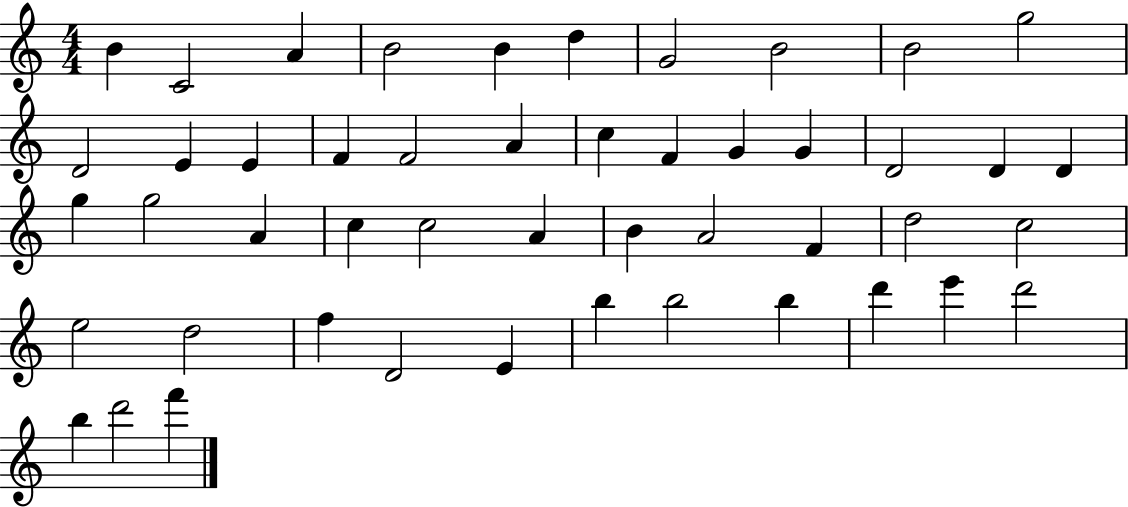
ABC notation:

X:1
T:
M:4/4
L:1/8
K:C
B2 C4 A2 | B4 B2 d2 | G4 B4 | B4 g4 |
D4 E2 E2 | F2 F4 A2 | c2 F2 G2 G2 | D4 D2 D2 |
g2 g4 A2 | c2 c4 A2 | B2 A4 F2 | d4 c4 |
e4 d4 | f2 D4 E2 | b2 b4 b2 | d'2 e'2 d'4 |
b2 d'4 f'2 |]